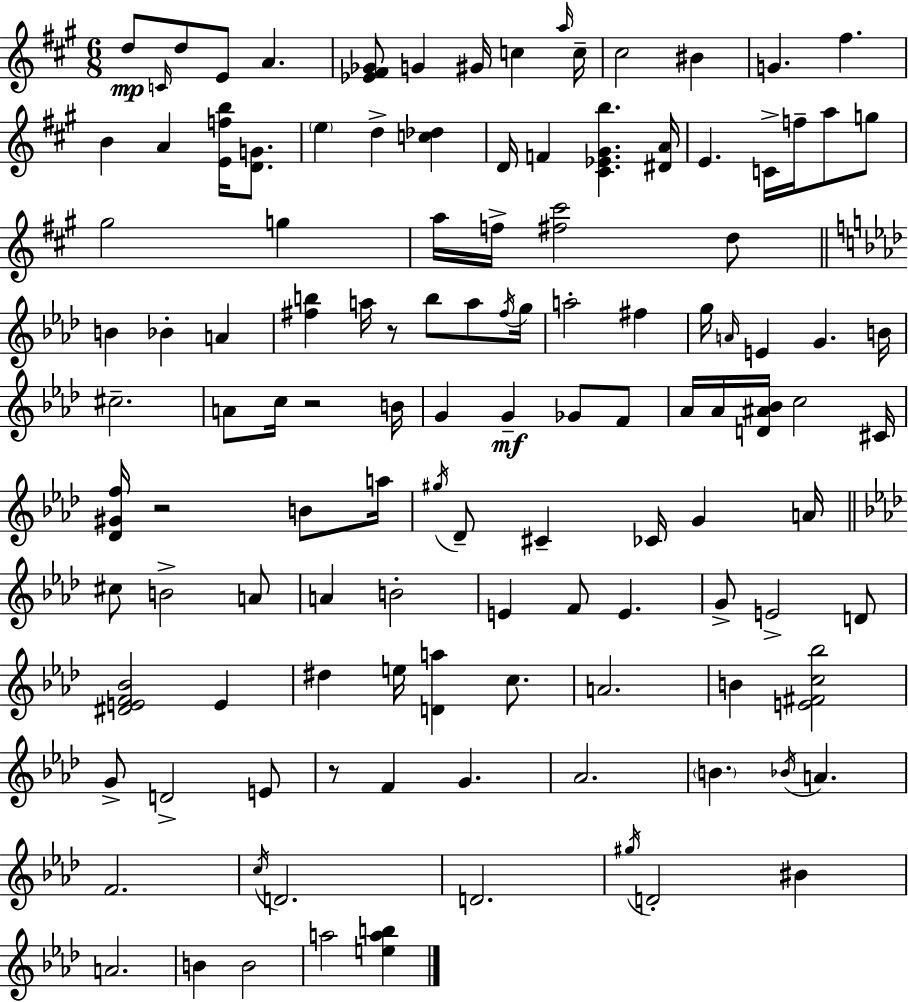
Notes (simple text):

D5/e {C4/s} D5/e E4/e A4/q. [Eb4,F#4,Gb4]/e G4/q G#4/s C5/q {A5/s} C5/s C#5/h B#4/q G4/q. F#5/q. B4/q A4/q [E4,F5,B5]/s [D4,G4]/e. E5/q D5/q [C5,Db5]/q D4/s F4/q [C#4,Eb4,G#4,B5]/q. [D#4,A4]/s E4/q. C4/s F5/s A5/e G5/e G#5/h G5/q A5/s F5/s [F#5,C#6]/h D5/e B4/q Bb4/q A4/q [F#5,B5]/q A5/s R/e B5/e A5/e {F#5/s} G5/s A5/h F#5/q G5/s {A4/s} E4/q G4/q. B4/s C#5/h. A4/e C5/s R/h B4/s G4/q G4/q Gb4/e F4/e Ab4/s Ab4/s [D4,A#4,Bb4]/s C5/h C#4/s [Db4,G#4,F5]/s R/h B4/e A5/s {G#5/s} Db4/e C#4/q Cb4/s G4/q A4/s C#5/e B4/h A4/e A4/q B4/h E4/q F4/e E4/q. G4/e E4/h D4/e [D#4,E4,F4,Bb4]/h E4/q D#5/q E5/s [D4,A5]/q C5/e. A4/h. B4/q [E4,F#4,C5,Bb5]/h G4/e D4/h E4/e R/e F4/q G4/q. Ab4/h. B4/q. {Bb4/s} A4/q. F4/h. {C5/s} D4/h. D4/h. {G#5/s} D4/h B#4/q A4/h. B4/q B4/h A5/h [E5,A5,B5]/q